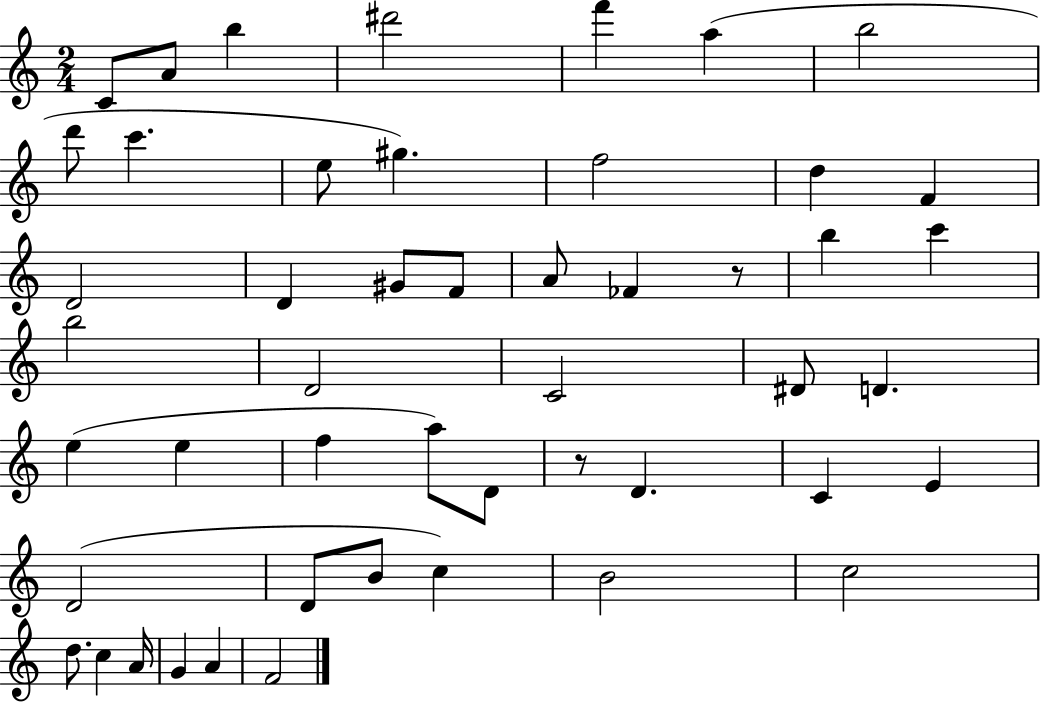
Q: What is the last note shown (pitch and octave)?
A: F4